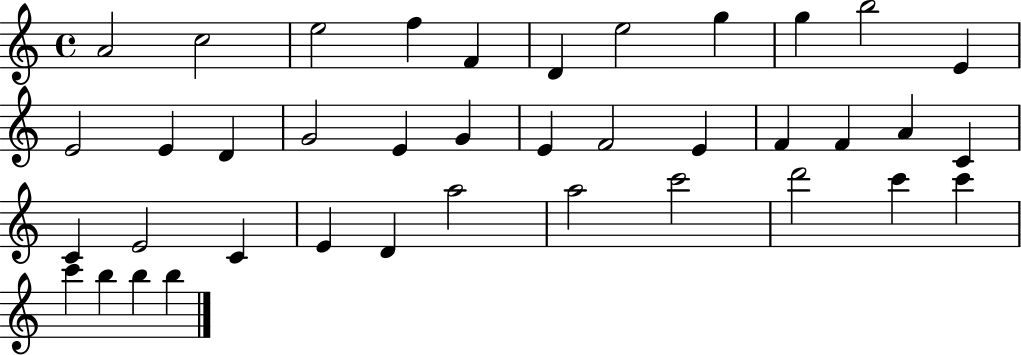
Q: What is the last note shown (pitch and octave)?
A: B5